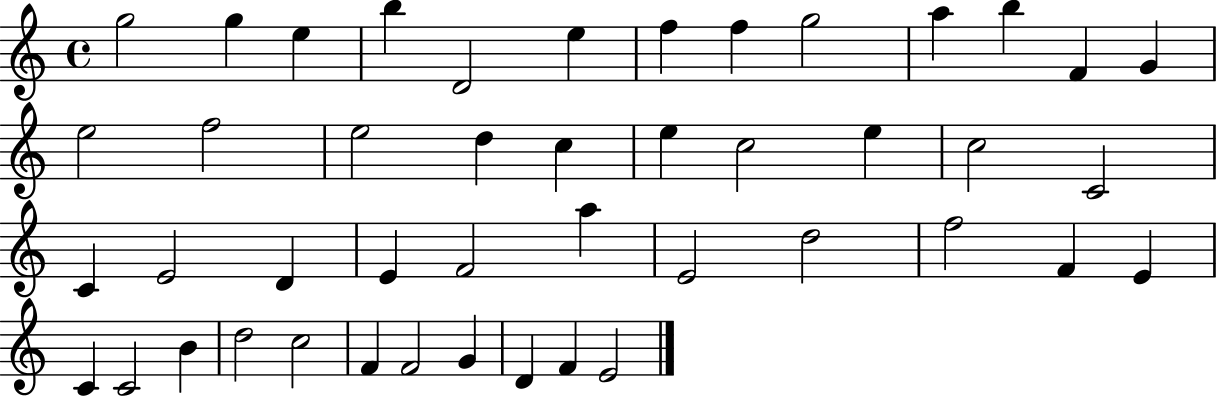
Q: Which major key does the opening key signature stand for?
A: C major